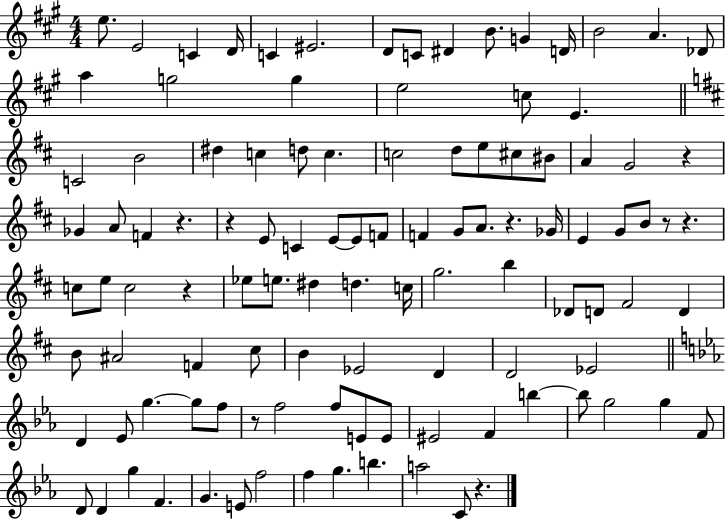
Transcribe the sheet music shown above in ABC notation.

X:1
T:
M:4/4
L:1/8
K:A
e3/2 E4 =C2 D/2 | =C2 ^E6 | D =C ^D2 B3/2 =G2 =D/2 | B4 A3 _D |
a2 =g4 =g2 | e4 =c E3 ||
K:Bm
=C4 B4 | ^d2 =c2 =d =c3 | =c4 d e ^c ^B | A2 G4 z2 |
_G2 A =F2 z3 | z2 E =C2 E- E =F | =F2 G A3/2 z3 _G/2 | E2 G B z z3 |
=c e =c4 z2 | _e =e3/2 ^d2 =d3 =c/2 | g6 b2 | _D =D F4 =D2 |
B ^A4 =F2 c | B2 _E4 D2 | D4 _E4 ||
K:Eb
D2 E g3- g f | z f4 f =E =E | ^E4 F2 =b2- | =b g4 g2 F |
D D2 g2 F3 | G3 =E f4 | f2 g3 =b3 | =a4 C z3 |]